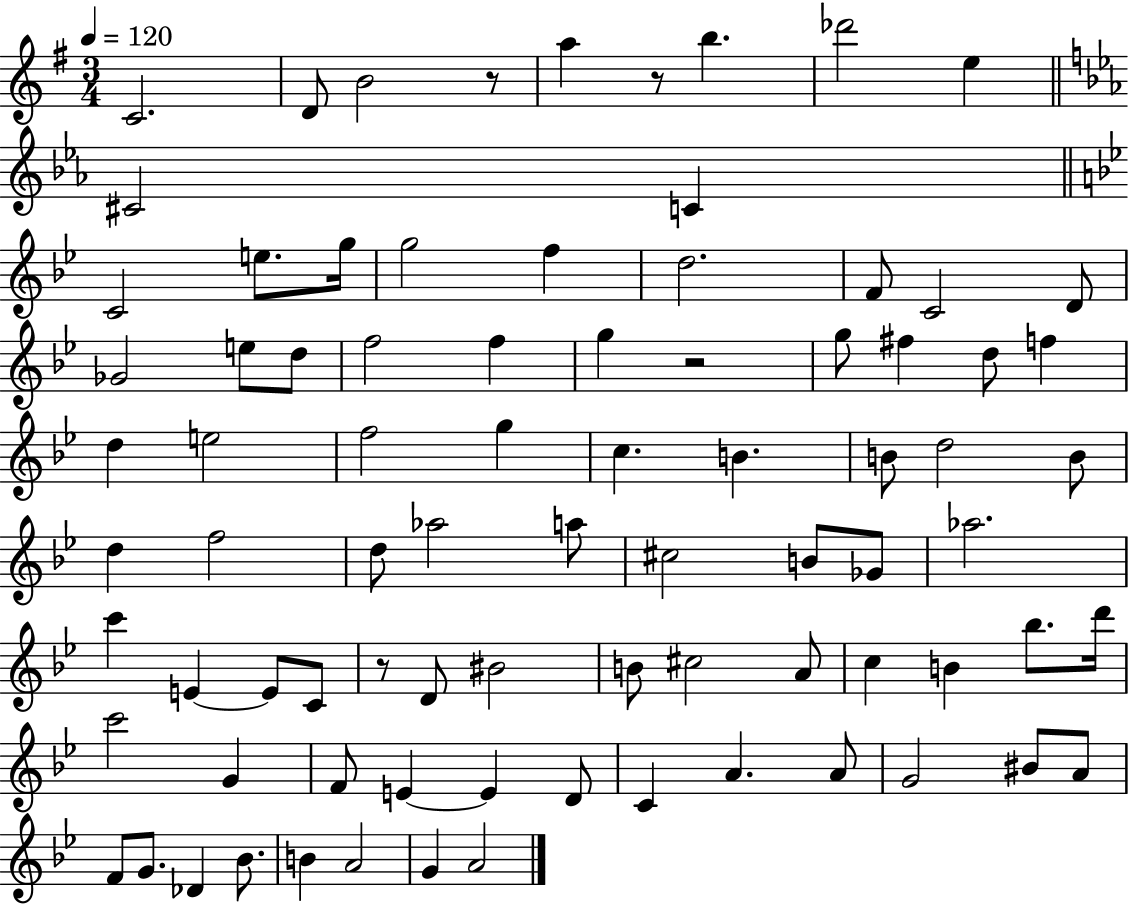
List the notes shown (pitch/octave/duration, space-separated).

C4/h. D4/e B4/h R/e A5/q R/e B5/q. Db6/h E5/q C#4/h C4/q C4/h E5/e. G5/s G5/h F5/q D5/h. F4/e C4/h D4/e Gb4/h E5/e D5/e F5/h F5/q G5/q R/h G5/e F#5/q D5/e F5/q D5/q E5/h F5/h G5/q C5/q. B4/q. B4/e D5/h B4/e D5/q F5/h D5/e Ab5/h A5/e C#5/h B4/e Gb4/e Ab5/h. C6/q E4/q E4/e C4/e R/e D4/e B#4/h B4/e C#5/h A4/e C5/q B4/q Bb5/e. D6/s C6/h G4/q F4/e E4/q E4/q D4/e C4/q A4/q. A4/e G4/h B#4/e A4/e F4/e G4/e. Db4/q Bb4/e. B4/q A4/h G4/q A4/h